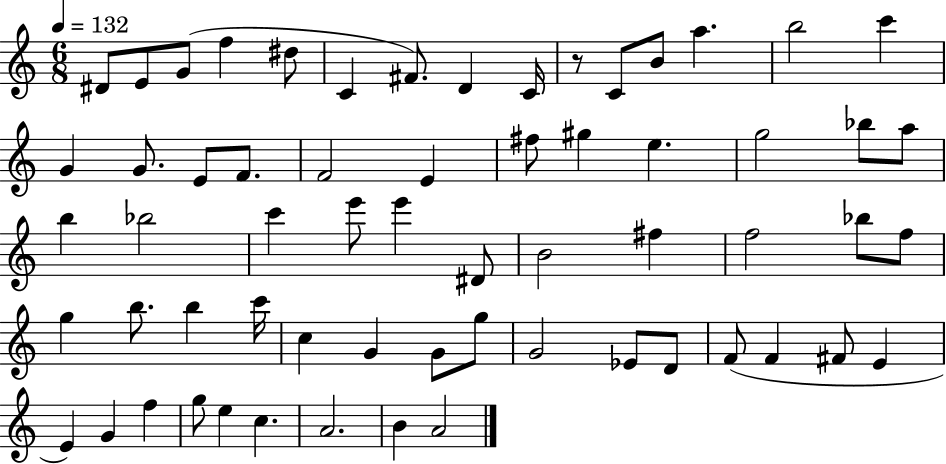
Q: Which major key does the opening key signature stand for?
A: C major